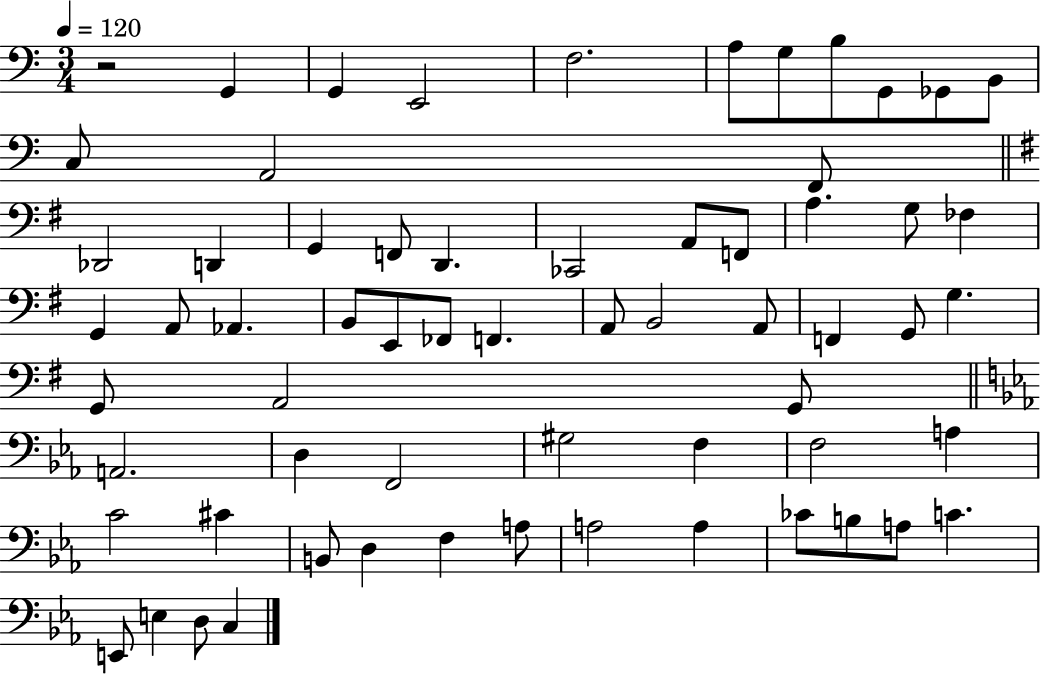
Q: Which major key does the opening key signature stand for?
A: C major